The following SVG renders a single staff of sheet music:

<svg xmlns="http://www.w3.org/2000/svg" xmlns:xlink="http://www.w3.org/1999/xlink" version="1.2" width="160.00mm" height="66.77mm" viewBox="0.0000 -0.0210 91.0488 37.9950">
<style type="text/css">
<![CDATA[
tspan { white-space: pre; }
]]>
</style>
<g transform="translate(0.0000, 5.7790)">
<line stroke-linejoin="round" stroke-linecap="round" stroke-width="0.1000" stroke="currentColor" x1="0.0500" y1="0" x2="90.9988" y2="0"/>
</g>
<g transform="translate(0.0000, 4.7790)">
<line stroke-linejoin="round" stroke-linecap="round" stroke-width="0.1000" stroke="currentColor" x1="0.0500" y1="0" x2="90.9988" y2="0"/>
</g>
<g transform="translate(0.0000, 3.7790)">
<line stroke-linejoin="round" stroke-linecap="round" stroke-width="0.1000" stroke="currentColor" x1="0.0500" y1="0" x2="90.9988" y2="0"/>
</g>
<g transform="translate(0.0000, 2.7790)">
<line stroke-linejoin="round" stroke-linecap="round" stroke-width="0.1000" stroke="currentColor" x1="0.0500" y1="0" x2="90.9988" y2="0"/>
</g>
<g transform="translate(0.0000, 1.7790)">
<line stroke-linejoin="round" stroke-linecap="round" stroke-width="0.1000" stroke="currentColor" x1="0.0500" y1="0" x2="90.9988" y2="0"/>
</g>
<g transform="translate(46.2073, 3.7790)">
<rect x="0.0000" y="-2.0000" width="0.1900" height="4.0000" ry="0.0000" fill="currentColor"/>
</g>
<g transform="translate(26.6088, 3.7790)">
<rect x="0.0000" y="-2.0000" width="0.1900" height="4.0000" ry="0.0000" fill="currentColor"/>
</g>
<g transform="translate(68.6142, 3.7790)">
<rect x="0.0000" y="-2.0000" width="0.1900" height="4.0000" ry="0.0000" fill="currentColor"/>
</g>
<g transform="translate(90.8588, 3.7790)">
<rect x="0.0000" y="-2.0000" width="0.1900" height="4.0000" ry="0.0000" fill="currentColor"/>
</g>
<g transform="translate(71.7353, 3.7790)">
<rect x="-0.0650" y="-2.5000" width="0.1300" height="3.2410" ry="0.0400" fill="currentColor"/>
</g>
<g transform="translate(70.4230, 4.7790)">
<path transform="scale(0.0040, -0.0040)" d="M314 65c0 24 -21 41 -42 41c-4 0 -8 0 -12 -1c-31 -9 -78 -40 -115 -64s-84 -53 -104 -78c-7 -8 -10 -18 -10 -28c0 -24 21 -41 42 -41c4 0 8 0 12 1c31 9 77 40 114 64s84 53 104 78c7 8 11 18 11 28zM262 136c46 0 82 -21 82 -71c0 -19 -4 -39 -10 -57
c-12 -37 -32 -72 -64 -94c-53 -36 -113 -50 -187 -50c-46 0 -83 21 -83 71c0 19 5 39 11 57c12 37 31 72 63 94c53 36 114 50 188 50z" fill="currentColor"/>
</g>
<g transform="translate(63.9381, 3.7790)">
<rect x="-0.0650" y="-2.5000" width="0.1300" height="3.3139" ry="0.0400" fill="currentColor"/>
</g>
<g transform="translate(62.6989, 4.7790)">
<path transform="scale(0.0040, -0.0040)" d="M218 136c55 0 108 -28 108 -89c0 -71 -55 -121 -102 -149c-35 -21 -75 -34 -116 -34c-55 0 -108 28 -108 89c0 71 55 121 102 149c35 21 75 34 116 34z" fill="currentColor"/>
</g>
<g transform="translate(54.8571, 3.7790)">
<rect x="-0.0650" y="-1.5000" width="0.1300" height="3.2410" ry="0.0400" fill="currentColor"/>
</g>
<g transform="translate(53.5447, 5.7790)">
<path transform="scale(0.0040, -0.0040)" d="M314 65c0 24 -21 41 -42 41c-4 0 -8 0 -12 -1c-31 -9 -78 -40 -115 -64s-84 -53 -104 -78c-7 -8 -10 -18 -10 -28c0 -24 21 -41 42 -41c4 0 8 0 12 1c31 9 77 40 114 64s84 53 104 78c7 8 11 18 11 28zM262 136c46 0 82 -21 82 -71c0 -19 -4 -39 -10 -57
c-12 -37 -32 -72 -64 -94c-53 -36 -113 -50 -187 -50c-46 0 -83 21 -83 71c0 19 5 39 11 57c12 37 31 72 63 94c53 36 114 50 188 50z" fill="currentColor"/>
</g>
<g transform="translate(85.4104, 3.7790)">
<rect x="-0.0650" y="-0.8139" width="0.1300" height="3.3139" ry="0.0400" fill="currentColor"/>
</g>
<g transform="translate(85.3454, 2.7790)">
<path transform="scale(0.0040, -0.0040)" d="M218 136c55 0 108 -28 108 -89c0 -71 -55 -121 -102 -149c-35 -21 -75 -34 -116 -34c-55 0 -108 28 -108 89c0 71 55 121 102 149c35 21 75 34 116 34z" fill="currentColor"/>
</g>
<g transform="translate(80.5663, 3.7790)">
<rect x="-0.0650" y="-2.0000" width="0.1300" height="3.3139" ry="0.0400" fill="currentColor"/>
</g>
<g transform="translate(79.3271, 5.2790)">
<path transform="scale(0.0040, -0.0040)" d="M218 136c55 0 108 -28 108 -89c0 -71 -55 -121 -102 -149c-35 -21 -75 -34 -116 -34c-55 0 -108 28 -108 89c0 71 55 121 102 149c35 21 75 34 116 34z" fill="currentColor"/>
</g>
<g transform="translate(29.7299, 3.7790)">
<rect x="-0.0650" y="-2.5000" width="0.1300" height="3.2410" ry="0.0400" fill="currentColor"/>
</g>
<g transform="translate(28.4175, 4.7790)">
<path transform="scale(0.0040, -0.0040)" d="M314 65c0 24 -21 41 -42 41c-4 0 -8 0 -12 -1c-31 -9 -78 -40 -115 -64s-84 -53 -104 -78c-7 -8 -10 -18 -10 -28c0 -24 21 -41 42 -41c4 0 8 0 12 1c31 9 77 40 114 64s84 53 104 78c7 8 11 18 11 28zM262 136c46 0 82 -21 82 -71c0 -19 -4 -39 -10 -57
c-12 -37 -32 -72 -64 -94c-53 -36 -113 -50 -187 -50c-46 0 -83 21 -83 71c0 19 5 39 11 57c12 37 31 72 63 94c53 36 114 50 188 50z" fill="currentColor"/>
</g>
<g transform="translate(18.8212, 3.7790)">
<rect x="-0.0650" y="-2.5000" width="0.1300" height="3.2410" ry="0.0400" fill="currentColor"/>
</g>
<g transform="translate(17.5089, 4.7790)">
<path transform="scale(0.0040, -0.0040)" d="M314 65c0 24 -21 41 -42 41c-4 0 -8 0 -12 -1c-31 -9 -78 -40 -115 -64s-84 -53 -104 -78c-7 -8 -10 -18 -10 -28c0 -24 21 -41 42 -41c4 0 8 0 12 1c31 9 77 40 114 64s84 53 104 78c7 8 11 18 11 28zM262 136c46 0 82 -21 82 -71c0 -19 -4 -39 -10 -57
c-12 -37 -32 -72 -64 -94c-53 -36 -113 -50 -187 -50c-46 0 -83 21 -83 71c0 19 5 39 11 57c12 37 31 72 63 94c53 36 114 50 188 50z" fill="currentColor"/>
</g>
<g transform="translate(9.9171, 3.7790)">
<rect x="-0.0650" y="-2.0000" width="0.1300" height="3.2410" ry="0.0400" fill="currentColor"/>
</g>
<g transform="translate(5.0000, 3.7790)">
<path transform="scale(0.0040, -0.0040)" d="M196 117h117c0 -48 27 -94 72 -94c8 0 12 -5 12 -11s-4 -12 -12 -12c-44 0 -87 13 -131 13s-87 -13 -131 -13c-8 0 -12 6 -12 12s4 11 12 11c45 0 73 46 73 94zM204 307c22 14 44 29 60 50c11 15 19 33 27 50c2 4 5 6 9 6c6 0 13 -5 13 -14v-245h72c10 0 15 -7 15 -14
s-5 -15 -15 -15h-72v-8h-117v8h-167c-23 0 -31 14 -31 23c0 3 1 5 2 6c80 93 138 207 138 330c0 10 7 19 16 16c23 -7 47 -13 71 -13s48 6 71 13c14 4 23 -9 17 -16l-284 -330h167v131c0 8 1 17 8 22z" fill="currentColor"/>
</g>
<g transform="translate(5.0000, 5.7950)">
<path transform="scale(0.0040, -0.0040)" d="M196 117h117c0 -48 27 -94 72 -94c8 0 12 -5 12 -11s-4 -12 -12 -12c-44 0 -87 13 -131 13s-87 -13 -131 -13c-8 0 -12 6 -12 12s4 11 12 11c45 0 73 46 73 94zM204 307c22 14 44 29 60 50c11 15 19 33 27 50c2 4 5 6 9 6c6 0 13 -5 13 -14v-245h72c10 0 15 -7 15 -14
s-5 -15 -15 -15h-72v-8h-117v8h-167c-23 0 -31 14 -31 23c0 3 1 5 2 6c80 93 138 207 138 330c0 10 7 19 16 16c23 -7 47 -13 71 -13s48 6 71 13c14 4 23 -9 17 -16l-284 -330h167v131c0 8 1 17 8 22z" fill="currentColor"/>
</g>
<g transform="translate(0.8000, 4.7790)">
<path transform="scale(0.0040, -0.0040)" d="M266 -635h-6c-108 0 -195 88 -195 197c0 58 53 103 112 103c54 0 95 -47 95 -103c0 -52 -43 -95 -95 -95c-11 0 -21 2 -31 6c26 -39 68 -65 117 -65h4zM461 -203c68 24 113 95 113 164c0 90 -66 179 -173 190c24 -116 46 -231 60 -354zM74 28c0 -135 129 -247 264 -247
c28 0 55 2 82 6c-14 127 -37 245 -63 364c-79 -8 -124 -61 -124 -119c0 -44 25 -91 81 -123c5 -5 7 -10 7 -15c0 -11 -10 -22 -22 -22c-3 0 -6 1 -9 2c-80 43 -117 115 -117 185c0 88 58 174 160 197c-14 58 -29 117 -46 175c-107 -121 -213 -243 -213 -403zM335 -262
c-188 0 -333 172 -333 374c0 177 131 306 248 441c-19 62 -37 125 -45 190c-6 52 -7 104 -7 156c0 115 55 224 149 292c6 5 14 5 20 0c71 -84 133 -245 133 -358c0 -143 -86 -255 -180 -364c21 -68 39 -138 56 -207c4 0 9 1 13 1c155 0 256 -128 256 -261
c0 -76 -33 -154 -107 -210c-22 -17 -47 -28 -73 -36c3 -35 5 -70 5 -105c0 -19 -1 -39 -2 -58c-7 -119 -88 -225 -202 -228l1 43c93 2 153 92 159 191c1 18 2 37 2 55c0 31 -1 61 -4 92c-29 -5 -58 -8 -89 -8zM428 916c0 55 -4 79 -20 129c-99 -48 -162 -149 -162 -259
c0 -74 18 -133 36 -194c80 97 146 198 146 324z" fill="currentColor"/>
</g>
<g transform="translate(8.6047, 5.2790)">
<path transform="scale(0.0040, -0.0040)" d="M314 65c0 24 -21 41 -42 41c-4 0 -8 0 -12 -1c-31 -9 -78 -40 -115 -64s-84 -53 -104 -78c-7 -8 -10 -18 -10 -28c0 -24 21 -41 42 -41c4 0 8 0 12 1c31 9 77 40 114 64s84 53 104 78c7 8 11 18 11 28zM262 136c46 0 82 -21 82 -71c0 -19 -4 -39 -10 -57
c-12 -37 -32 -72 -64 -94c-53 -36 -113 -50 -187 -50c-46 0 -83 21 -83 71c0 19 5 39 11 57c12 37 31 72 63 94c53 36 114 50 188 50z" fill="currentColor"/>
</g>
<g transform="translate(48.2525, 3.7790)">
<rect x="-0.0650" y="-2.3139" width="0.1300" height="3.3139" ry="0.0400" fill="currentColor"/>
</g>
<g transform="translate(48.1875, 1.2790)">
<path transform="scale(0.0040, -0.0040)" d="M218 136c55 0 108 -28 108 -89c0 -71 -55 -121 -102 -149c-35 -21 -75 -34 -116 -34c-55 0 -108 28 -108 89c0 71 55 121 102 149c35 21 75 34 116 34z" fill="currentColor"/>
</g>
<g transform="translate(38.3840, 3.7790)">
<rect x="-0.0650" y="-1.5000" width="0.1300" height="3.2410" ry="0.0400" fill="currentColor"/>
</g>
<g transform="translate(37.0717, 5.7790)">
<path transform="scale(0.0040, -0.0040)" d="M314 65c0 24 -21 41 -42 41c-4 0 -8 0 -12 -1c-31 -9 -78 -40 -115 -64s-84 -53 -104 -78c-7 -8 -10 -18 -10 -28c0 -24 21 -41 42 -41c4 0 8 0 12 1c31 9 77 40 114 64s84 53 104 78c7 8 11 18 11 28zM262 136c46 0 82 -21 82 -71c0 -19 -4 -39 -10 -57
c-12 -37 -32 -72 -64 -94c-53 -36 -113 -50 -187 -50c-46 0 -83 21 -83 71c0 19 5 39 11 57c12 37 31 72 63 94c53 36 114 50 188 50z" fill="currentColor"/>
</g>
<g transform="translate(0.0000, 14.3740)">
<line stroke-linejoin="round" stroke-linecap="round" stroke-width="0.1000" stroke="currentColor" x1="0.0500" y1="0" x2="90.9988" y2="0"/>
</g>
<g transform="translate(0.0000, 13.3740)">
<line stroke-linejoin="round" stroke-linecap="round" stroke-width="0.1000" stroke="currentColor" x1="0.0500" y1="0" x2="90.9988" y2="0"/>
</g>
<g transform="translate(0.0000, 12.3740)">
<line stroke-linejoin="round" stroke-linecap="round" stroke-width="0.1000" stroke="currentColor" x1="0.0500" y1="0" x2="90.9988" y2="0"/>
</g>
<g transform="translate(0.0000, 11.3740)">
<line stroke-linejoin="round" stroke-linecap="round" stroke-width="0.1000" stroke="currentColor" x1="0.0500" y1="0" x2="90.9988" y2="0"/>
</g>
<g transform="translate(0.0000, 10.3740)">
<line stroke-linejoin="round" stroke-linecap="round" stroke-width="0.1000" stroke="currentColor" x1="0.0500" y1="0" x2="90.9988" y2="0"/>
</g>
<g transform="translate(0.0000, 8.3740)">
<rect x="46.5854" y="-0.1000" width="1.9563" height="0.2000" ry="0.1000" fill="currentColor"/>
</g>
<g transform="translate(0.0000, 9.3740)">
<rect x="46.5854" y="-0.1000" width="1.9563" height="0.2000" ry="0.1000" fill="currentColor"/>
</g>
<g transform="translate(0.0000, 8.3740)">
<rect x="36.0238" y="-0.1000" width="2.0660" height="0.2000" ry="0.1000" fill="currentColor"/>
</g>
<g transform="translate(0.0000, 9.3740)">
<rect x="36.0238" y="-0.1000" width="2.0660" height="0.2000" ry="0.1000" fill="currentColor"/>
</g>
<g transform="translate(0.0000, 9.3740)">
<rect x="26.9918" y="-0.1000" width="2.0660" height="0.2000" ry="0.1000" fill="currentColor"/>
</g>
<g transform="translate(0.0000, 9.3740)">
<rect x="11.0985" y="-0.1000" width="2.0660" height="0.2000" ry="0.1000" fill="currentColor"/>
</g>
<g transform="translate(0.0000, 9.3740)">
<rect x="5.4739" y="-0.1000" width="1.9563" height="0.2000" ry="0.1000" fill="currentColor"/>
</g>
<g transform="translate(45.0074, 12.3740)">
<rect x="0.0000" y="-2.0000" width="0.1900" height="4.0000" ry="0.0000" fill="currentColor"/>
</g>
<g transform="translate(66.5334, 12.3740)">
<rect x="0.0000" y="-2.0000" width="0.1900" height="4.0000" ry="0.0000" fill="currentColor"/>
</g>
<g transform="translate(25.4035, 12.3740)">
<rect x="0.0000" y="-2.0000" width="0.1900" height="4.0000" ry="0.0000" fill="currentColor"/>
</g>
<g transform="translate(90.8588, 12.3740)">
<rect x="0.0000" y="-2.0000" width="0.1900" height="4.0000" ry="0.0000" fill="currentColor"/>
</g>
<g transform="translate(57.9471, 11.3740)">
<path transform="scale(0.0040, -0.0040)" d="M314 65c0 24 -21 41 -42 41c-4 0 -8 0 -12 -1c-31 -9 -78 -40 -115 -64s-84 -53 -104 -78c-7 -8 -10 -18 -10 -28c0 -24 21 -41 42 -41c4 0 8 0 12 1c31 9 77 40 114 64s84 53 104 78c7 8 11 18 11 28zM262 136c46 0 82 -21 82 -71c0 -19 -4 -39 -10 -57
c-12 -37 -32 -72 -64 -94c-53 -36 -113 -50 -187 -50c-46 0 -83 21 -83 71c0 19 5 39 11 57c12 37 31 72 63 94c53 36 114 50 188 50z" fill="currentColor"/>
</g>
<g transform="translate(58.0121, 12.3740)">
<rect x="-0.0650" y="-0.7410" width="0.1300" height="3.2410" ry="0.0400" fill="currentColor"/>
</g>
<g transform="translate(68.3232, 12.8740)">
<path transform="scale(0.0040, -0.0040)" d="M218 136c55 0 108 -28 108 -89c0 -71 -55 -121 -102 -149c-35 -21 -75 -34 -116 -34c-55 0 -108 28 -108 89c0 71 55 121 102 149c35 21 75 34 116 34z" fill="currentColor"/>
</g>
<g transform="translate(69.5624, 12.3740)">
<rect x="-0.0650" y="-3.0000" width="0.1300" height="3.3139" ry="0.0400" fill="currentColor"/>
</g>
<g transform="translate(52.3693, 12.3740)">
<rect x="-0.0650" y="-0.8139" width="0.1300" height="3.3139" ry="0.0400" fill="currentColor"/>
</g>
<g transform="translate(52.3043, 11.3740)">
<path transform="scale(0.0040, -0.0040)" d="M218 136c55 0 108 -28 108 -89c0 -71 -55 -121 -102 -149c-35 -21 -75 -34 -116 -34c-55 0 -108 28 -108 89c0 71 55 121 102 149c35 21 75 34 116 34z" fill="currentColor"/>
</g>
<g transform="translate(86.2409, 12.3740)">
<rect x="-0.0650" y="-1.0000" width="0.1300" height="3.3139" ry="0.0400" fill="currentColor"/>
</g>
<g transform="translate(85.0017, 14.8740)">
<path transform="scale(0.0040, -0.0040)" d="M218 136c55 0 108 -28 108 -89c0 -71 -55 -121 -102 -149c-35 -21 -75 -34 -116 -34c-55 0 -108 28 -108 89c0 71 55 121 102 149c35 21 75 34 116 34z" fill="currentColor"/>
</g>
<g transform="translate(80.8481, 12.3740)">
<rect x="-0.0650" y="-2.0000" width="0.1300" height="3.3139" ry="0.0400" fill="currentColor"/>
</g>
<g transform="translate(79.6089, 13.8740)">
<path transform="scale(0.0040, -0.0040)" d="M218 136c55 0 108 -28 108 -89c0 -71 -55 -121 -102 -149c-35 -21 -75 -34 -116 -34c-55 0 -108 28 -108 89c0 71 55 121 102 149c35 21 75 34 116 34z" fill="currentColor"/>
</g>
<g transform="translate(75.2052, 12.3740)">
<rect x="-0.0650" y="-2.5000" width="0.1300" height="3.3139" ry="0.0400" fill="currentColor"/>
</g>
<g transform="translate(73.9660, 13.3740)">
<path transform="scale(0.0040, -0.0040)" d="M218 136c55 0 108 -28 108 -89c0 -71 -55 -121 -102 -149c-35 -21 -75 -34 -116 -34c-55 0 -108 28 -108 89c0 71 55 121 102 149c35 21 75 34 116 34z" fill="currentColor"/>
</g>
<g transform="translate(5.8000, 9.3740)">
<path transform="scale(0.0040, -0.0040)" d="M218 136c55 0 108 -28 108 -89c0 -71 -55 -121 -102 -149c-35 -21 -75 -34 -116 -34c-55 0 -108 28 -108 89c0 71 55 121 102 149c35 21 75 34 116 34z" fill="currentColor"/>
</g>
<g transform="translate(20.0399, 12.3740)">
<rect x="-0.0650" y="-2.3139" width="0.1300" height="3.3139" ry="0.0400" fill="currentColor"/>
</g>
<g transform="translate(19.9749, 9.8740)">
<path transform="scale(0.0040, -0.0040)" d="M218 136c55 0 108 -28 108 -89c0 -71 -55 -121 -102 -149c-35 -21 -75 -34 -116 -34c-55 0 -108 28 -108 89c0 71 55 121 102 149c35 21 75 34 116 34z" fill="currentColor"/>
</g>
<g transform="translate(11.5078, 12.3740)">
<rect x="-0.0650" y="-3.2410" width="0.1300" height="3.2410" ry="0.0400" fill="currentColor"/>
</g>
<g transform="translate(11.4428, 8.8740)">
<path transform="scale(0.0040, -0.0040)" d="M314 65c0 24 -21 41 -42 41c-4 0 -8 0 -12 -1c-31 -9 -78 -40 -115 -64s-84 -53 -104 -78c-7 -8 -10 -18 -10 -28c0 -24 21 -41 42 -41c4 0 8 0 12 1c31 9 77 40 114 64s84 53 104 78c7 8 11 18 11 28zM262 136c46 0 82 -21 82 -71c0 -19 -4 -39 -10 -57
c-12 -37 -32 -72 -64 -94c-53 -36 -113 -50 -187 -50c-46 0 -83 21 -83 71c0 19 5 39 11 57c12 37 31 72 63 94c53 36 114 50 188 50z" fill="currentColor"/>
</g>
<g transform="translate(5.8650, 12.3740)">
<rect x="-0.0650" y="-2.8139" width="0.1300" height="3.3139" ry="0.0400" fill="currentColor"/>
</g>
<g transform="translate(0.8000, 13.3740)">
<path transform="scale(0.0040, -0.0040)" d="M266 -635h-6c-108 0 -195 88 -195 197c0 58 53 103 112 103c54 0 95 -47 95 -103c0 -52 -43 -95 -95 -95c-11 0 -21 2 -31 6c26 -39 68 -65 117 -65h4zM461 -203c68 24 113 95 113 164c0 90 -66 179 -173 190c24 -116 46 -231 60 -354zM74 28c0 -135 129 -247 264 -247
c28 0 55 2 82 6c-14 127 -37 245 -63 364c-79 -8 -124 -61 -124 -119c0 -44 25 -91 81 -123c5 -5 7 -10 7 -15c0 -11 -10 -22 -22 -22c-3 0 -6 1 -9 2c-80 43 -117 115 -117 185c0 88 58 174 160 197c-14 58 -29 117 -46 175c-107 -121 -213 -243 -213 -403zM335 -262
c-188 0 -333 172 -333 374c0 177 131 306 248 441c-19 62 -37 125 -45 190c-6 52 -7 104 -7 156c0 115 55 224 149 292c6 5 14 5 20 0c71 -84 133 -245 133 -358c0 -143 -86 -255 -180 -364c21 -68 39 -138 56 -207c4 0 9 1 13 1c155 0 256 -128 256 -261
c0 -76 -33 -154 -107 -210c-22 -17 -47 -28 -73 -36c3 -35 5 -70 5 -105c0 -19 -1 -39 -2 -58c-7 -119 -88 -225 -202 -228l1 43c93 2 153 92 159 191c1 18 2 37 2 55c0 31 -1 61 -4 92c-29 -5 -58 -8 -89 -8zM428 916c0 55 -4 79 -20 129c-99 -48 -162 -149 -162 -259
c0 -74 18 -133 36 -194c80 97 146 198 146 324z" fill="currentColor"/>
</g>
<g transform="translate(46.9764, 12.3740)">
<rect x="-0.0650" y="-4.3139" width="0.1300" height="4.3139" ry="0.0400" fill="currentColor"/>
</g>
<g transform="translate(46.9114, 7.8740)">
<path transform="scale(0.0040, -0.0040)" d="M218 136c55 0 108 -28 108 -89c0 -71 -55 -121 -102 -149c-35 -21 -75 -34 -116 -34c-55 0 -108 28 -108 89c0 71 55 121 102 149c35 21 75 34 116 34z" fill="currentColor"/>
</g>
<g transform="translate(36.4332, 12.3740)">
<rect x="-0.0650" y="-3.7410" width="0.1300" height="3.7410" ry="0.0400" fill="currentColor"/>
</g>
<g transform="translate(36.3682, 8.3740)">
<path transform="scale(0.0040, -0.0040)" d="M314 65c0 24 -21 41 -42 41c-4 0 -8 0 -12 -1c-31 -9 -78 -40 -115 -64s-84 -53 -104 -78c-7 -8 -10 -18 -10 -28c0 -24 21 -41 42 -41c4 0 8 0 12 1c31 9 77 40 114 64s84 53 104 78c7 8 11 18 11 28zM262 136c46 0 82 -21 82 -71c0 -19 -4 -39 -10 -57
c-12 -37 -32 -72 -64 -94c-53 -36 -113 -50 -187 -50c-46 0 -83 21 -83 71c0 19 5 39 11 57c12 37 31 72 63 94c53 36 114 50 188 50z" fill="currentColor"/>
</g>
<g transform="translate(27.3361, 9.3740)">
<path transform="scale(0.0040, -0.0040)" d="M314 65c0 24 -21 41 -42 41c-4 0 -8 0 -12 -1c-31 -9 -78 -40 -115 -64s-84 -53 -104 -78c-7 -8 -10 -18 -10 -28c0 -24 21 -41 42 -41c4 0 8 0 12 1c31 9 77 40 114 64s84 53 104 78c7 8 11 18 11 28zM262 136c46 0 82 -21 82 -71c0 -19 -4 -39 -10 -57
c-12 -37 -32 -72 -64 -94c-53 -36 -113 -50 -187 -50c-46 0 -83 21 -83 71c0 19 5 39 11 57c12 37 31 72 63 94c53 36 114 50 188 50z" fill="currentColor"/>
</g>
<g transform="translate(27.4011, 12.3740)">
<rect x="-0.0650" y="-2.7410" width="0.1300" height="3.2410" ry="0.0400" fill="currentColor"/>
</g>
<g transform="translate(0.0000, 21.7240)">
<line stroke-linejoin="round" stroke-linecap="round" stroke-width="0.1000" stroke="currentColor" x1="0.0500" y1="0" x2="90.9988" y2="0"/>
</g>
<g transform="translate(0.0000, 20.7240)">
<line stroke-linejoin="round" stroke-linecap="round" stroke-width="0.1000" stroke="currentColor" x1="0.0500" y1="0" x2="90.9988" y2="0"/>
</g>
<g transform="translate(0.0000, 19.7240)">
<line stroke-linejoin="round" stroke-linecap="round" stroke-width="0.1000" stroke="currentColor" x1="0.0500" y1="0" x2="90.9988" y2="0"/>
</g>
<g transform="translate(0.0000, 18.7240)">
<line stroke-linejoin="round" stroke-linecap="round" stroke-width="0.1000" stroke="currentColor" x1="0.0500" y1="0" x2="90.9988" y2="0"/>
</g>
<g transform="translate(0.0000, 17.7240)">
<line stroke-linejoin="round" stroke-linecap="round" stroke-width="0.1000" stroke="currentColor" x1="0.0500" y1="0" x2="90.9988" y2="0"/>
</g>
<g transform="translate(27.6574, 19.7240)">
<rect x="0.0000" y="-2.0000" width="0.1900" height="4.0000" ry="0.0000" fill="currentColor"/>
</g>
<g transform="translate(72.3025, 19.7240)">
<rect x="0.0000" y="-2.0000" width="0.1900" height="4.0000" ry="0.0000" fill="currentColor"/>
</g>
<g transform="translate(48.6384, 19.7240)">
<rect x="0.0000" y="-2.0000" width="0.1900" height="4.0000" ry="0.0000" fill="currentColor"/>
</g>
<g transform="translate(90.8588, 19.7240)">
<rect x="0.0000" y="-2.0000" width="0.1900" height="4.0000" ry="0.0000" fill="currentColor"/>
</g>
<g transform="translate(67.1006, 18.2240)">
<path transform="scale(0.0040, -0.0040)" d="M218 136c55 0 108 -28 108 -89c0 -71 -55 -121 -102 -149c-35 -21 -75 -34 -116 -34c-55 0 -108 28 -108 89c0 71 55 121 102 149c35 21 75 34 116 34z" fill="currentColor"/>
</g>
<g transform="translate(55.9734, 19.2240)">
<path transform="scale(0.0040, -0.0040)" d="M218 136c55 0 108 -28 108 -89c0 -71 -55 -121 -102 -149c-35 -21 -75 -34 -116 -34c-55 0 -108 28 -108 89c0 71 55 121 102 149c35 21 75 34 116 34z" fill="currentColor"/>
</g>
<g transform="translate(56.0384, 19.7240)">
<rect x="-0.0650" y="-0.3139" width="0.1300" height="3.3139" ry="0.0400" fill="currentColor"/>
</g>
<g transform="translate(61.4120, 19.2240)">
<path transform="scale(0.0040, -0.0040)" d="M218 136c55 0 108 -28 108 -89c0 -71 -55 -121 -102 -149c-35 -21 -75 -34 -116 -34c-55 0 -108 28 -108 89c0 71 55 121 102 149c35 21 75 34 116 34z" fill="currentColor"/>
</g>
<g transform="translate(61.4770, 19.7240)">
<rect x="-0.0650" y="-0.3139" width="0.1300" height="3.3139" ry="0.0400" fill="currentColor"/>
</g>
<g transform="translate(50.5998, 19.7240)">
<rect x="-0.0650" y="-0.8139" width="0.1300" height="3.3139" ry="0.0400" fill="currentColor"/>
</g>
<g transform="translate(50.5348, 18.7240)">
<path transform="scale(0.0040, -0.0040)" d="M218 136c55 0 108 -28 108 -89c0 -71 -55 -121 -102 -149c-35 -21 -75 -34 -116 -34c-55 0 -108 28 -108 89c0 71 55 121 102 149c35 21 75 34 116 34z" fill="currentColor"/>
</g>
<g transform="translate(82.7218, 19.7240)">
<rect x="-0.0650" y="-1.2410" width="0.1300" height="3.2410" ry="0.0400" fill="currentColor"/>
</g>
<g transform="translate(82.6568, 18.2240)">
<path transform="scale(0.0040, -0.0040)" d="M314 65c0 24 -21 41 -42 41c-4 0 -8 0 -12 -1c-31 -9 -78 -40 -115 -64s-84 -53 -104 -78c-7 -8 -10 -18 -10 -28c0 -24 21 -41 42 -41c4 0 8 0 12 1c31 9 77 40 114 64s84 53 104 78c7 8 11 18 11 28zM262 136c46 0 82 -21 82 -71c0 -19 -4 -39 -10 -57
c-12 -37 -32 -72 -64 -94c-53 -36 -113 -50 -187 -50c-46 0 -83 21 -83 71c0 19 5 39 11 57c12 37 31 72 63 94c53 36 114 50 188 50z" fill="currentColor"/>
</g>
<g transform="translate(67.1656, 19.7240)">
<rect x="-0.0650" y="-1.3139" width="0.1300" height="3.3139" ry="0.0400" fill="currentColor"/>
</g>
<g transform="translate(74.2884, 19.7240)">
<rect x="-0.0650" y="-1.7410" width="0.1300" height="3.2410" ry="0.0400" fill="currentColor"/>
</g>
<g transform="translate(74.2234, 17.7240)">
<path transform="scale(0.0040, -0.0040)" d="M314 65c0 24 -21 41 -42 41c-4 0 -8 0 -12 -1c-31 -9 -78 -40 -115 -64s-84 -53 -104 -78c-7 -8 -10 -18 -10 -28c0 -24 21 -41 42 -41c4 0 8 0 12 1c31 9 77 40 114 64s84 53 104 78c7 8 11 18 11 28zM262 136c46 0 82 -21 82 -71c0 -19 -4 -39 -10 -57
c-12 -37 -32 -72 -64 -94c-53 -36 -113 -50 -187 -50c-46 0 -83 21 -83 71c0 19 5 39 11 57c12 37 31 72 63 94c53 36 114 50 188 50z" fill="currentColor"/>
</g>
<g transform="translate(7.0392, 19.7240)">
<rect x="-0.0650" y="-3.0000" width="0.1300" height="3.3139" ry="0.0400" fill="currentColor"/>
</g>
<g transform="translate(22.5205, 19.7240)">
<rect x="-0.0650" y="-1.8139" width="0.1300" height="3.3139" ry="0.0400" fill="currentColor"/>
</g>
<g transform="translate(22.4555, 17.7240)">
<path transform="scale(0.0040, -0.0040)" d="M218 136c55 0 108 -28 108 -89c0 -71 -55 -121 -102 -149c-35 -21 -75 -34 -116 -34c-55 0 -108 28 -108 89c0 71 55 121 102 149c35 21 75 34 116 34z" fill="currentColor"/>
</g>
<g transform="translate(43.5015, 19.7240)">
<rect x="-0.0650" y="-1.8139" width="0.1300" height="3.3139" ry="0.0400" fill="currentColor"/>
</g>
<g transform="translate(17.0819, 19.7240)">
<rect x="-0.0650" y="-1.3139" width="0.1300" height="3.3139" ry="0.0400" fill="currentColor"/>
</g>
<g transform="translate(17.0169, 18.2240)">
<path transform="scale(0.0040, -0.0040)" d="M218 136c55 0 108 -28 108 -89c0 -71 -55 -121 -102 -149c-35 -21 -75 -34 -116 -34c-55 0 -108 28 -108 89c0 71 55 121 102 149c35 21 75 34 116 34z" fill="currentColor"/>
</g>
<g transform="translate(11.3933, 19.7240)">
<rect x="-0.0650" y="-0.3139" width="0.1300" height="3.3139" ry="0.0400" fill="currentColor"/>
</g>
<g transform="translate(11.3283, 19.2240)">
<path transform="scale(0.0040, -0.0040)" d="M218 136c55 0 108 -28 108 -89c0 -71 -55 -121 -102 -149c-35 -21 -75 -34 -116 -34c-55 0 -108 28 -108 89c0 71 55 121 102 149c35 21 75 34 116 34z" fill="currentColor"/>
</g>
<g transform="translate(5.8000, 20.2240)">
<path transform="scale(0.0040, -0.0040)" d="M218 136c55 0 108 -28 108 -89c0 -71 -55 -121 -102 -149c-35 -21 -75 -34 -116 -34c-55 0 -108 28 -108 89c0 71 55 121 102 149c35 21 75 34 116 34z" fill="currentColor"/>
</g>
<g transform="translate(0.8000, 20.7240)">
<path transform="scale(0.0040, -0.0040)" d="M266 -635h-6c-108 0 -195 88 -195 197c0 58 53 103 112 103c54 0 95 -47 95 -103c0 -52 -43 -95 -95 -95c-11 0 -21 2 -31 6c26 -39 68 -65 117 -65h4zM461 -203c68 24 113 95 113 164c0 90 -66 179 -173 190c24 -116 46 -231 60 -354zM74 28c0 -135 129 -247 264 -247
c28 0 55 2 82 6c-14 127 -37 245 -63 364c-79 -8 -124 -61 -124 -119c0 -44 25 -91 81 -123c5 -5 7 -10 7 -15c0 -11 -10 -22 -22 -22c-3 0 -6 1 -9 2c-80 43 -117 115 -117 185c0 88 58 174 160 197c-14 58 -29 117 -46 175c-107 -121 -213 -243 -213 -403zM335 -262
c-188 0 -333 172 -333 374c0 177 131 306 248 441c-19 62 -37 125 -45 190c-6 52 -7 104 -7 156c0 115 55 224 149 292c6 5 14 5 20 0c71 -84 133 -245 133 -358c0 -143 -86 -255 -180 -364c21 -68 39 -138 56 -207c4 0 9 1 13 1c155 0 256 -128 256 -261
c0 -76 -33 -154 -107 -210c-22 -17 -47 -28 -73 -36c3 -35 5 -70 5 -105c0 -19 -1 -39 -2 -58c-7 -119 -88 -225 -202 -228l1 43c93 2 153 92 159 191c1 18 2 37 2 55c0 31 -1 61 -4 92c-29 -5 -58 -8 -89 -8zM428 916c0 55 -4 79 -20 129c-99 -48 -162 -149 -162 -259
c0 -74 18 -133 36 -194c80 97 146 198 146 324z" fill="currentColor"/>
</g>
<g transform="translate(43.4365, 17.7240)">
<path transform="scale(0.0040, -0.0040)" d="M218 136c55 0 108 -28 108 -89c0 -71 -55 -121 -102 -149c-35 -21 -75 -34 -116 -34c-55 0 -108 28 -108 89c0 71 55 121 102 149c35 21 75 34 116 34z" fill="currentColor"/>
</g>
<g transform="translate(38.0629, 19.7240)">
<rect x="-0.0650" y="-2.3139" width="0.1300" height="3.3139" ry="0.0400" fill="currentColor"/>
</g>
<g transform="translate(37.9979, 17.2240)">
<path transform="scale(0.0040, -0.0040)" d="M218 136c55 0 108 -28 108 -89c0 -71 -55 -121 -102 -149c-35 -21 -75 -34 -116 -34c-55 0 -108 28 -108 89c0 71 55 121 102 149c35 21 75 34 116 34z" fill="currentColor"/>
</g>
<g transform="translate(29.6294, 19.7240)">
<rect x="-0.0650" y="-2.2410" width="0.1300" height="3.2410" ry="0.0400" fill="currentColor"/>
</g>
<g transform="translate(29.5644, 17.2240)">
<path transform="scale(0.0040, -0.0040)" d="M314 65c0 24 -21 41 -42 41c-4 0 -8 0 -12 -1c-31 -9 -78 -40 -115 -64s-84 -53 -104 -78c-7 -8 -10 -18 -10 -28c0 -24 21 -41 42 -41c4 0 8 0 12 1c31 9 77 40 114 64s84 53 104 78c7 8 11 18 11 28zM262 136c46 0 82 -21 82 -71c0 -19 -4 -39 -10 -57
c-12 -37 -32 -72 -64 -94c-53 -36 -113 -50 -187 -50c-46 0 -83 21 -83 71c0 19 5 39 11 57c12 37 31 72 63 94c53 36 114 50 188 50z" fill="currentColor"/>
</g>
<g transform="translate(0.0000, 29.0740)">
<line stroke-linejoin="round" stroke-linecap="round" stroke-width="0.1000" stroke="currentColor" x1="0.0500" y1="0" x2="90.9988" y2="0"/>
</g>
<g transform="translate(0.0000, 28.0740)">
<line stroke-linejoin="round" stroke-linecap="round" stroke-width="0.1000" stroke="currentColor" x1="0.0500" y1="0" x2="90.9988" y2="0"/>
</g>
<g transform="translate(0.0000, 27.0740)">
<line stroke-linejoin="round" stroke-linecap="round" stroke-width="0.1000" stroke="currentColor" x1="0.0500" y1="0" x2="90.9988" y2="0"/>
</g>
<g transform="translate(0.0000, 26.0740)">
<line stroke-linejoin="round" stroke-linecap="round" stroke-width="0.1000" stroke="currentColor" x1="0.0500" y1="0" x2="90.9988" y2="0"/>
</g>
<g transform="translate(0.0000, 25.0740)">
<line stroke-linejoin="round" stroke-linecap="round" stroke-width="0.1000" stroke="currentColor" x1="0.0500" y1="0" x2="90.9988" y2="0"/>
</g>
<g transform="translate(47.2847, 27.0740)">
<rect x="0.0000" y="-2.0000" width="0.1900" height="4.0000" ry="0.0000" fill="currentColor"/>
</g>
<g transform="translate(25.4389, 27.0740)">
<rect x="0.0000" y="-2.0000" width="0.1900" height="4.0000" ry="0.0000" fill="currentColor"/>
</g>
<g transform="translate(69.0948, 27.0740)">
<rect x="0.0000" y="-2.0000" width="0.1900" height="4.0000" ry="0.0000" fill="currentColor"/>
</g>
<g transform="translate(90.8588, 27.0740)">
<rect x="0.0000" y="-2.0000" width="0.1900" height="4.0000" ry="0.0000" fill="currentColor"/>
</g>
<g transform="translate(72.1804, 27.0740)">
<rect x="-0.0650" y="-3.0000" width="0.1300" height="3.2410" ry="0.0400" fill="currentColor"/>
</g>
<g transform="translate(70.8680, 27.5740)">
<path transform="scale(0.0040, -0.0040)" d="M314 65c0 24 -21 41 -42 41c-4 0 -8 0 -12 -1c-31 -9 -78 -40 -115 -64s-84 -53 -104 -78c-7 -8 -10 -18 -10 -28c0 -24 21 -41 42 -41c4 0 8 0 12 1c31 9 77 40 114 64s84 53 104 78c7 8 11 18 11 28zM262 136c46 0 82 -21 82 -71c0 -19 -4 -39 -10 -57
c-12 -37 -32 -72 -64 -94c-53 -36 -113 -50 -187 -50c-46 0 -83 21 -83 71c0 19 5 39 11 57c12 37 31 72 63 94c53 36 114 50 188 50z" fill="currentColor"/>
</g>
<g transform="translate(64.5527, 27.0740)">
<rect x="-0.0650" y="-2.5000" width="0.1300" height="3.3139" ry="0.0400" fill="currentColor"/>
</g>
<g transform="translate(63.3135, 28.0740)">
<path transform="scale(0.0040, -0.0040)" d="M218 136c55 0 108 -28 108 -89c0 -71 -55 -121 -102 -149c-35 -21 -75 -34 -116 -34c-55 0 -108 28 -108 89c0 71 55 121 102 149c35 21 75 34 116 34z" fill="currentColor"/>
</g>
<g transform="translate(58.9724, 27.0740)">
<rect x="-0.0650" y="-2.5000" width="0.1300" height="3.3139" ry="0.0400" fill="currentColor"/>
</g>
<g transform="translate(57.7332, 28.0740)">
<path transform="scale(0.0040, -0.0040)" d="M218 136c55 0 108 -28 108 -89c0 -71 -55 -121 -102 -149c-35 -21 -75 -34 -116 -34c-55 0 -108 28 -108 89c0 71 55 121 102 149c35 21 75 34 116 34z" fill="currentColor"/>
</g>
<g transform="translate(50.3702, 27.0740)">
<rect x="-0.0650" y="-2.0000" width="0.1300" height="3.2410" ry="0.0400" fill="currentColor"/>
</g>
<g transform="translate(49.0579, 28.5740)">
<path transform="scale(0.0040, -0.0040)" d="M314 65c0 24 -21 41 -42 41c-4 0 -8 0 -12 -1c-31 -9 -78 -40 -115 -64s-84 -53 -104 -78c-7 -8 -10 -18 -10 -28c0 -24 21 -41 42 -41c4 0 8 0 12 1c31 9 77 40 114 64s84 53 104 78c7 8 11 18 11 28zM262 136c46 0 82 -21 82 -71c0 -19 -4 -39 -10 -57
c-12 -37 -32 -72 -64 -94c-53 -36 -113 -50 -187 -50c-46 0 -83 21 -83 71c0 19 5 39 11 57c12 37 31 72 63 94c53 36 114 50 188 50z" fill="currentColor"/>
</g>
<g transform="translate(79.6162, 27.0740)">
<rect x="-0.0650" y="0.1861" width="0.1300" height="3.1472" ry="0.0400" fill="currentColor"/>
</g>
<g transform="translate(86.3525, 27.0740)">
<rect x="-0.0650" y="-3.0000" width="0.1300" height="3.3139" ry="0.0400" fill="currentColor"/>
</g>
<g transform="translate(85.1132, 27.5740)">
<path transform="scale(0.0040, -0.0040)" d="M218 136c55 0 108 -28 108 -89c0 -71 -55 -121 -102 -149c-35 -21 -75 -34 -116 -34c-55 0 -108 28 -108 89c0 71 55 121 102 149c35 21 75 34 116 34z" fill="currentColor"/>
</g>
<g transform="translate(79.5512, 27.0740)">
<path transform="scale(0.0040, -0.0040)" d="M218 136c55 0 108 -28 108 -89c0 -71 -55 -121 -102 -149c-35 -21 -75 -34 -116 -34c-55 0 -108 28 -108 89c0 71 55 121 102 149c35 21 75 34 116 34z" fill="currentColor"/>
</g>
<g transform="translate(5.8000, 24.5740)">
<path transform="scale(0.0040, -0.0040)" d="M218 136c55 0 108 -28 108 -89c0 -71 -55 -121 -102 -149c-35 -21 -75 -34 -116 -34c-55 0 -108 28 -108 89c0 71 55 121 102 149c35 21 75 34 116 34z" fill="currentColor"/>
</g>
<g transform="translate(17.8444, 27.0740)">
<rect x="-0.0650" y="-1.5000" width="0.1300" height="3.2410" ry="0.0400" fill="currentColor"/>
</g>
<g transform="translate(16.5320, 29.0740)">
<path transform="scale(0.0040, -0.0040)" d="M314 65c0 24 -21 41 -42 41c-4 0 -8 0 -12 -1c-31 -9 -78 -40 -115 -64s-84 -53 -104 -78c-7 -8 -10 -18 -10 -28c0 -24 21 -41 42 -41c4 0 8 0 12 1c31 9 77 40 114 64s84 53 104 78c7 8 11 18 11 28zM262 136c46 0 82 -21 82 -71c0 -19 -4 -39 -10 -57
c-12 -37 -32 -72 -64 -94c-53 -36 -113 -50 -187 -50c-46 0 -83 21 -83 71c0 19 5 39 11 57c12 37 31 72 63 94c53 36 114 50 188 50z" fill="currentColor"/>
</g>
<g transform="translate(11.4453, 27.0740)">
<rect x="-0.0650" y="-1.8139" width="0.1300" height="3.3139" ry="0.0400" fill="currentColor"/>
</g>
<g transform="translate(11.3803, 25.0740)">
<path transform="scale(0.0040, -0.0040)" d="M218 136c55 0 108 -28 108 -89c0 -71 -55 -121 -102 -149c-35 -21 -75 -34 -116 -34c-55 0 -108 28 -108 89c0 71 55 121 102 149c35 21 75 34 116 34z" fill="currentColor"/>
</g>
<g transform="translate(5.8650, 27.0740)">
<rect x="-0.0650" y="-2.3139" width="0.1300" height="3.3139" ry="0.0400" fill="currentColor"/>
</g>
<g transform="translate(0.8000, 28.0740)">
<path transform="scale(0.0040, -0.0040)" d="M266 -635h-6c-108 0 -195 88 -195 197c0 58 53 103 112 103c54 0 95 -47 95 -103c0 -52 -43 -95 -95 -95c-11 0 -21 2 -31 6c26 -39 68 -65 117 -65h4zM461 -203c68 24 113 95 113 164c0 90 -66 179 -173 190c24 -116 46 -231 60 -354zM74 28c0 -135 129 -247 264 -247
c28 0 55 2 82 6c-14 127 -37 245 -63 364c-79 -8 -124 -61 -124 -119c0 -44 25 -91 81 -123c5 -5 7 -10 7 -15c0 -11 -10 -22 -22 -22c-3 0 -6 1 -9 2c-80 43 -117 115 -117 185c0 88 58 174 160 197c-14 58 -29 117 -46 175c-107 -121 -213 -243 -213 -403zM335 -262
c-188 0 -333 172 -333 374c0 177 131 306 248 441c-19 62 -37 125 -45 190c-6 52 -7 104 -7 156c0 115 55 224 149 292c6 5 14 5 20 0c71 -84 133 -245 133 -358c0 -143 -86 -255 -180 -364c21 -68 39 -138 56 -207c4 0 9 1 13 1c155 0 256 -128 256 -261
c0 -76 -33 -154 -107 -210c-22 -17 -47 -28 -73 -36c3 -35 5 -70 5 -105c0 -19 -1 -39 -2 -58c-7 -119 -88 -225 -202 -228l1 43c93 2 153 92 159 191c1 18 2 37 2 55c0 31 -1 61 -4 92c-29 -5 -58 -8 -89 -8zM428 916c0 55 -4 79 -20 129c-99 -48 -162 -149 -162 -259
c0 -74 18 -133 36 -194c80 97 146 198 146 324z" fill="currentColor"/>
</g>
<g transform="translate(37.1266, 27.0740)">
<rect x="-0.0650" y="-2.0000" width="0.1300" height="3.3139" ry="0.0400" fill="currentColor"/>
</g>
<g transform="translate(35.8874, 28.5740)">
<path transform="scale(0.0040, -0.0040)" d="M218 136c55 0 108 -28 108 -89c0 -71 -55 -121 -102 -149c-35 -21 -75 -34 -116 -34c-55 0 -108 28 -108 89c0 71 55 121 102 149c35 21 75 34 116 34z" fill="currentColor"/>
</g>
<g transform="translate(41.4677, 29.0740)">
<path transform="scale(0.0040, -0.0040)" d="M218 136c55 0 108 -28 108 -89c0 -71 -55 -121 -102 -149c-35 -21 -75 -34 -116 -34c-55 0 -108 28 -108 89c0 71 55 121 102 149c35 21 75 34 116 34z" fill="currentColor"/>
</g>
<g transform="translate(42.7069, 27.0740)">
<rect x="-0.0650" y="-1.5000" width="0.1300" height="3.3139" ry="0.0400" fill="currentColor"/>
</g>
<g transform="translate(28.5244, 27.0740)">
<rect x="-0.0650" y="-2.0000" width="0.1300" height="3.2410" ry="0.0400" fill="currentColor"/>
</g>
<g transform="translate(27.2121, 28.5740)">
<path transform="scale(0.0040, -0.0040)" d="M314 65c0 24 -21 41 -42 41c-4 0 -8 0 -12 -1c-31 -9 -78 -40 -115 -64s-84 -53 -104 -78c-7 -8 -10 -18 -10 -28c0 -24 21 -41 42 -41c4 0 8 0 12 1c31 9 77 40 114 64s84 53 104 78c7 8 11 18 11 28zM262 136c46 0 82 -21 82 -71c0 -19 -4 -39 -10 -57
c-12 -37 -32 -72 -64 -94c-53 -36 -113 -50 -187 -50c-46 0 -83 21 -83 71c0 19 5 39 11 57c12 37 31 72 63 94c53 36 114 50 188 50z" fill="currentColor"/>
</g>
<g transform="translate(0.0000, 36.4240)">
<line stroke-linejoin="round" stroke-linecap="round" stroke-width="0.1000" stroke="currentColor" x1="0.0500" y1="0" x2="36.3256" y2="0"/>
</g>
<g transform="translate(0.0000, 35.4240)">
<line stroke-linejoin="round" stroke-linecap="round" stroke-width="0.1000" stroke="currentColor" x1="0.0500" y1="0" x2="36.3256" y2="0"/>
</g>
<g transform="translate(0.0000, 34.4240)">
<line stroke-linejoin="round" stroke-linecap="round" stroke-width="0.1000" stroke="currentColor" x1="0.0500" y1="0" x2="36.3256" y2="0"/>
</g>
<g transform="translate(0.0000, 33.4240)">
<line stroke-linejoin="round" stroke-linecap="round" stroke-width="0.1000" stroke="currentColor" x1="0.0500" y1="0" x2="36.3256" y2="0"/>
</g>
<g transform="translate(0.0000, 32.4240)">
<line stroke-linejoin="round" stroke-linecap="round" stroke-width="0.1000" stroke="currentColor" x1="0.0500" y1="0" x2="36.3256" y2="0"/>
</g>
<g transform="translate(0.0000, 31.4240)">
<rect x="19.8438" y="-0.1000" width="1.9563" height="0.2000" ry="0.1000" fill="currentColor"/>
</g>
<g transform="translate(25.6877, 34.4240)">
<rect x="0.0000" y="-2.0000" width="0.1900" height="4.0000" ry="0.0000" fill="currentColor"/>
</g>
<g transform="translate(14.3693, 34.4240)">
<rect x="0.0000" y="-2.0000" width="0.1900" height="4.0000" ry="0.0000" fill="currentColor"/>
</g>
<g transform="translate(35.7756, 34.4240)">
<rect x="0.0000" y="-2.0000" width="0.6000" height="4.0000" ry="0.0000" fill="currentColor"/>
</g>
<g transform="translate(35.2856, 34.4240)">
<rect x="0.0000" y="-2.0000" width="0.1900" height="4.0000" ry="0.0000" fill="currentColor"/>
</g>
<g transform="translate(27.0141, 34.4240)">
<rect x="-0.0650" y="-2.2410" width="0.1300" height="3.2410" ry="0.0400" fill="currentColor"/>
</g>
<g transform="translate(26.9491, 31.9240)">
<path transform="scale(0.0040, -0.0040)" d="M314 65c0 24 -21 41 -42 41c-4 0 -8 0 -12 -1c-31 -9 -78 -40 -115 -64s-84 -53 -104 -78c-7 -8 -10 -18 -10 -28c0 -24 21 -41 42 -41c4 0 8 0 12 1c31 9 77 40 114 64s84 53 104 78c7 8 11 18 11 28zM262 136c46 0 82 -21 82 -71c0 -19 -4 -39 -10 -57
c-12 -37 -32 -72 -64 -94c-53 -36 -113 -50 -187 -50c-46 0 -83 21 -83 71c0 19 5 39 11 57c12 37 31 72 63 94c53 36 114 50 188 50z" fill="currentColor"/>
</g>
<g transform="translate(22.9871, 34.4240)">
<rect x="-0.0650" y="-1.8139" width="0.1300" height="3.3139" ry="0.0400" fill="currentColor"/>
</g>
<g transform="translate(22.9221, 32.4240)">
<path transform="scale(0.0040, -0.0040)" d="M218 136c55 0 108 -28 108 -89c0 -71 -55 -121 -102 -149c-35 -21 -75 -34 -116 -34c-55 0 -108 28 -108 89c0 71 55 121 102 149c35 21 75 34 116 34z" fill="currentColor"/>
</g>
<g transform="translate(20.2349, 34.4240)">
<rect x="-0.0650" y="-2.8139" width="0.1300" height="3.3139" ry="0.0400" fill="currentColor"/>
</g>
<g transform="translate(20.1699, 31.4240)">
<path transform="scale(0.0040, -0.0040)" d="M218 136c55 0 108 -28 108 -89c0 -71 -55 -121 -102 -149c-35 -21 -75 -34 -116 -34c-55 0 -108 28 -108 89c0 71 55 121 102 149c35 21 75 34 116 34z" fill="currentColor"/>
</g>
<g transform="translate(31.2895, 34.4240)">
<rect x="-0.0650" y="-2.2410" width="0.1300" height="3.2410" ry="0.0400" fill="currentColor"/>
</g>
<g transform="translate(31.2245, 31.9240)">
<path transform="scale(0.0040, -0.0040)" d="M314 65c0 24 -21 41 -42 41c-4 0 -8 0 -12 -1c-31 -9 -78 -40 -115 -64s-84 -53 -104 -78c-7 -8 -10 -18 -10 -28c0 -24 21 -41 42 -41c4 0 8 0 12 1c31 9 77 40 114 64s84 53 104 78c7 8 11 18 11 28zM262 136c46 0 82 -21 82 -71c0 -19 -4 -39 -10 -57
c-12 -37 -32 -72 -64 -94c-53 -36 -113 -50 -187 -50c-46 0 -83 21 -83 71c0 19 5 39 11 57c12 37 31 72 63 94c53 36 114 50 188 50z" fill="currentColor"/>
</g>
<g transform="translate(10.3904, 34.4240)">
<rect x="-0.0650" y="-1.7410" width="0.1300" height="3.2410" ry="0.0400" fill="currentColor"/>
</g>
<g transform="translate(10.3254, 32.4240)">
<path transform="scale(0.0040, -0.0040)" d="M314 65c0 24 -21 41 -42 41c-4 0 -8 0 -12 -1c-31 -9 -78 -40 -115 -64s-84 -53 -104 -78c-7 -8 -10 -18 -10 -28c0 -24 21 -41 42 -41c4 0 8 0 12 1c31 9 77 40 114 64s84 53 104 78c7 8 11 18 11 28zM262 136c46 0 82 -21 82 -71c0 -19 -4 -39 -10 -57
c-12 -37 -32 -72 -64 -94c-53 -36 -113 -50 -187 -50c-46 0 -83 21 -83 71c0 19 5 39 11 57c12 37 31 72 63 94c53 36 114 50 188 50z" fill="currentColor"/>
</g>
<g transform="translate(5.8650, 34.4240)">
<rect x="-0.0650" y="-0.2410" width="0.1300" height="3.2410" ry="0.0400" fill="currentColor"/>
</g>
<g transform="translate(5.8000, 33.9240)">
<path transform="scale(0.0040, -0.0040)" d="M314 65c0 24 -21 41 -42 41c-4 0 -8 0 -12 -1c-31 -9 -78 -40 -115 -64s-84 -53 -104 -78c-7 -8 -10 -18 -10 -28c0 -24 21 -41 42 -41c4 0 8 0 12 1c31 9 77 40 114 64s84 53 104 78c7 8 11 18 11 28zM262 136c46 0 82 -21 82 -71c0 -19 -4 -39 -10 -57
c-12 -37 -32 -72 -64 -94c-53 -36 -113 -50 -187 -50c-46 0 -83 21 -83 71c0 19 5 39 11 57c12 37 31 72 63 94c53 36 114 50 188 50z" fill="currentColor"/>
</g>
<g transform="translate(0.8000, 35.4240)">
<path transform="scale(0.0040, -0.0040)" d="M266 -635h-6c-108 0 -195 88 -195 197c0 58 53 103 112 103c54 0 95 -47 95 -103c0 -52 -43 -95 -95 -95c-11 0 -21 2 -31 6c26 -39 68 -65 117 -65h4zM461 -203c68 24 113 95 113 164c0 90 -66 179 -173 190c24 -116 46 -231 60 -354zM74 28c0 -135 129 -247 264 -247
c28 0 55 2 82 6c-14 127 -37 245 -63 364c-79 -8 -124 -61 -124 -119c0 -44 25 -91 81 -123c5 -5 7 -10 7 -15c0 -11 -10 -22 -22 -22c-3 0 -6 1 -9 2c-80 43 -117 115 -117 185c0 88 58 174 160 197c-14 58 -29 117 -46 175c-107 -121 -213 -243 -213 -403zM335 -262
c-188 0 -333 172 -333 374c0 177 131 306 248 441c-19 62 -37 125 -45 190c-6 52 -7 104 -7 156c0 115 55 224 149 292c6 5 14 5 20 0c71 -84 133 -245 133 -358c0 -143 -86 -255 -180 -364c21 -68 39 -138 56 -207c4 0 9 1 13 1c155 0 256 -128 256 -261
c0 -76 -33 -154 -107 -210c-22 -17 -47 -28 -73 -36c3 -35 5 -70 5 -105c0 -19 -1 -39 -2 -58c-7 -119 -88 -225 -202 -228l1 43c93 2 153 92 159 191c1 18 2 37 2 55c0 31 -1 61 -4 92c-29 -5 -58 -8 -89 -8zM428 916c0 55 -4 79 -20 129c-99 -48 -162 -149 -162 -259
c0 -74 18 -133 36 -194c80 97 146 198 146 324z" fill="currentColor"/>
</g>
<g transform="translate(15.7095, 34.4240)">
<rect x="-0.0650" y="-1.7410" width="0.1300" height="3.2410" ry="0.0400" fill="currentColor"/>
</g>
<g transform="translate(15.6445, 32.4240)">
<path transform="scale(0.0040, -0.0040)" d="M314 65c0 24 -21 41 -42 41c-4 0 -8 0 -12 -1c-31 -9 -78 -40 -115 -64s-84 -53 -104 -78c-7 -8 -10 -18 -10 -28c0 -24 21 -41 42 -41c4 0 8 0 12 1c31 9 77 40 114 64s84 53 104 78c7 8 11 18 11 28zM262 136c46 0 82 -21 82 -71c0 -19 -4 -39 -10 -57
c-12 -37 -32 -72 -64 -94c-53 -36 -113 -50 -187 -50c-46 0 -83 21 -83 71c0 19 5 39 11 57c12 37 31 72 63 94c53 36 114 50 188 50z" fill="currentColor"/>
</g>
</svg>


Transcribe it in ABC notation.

X:1
T:
M:4/4
L:1/8
K:C
F4 G4 | G4 E4 | g2 E4 G2 | G4 F2 d2 |
a2 b4 g2 | a4 c'4 | d'2 d2 d4 | A2 G2 F2 D2 |
A2 c2 e2 f2 | g4 g2 f2 | d2 c2 c2 e2 | f4 e4 |
g2 f2 E4 | F4 F2 E2 | F4 G2 G2 | A4 B2 A2 |
c4 f4 | f4 a2 f2 | g4 g4 |]